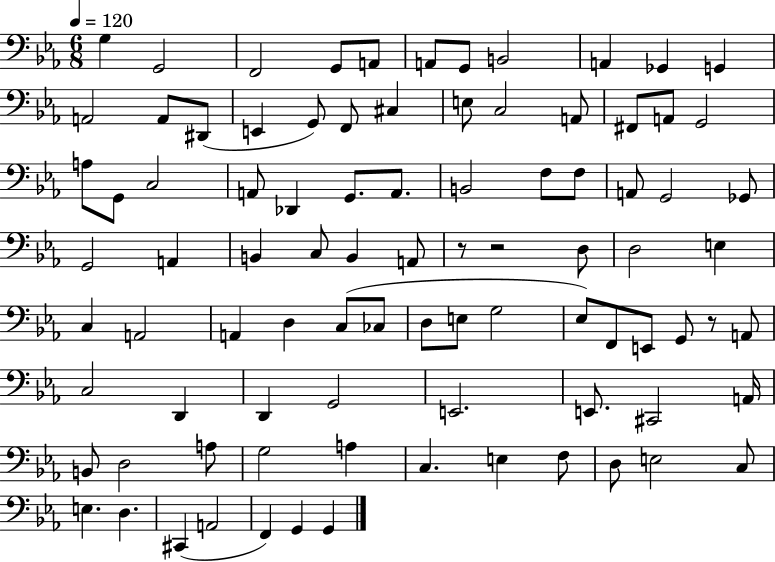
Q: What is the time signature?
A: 6/8